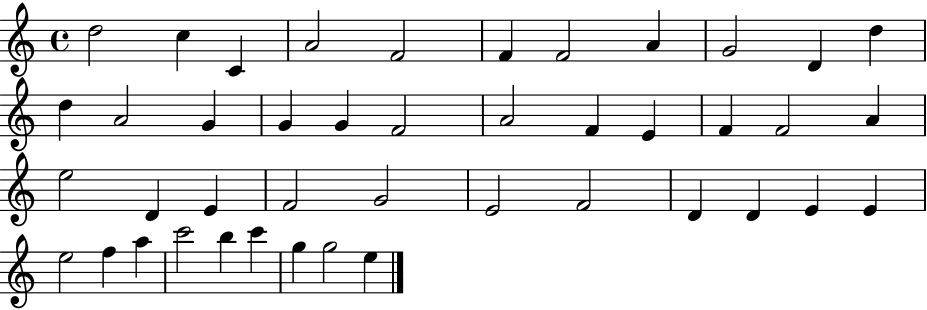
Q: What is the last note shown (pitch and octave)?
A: E5